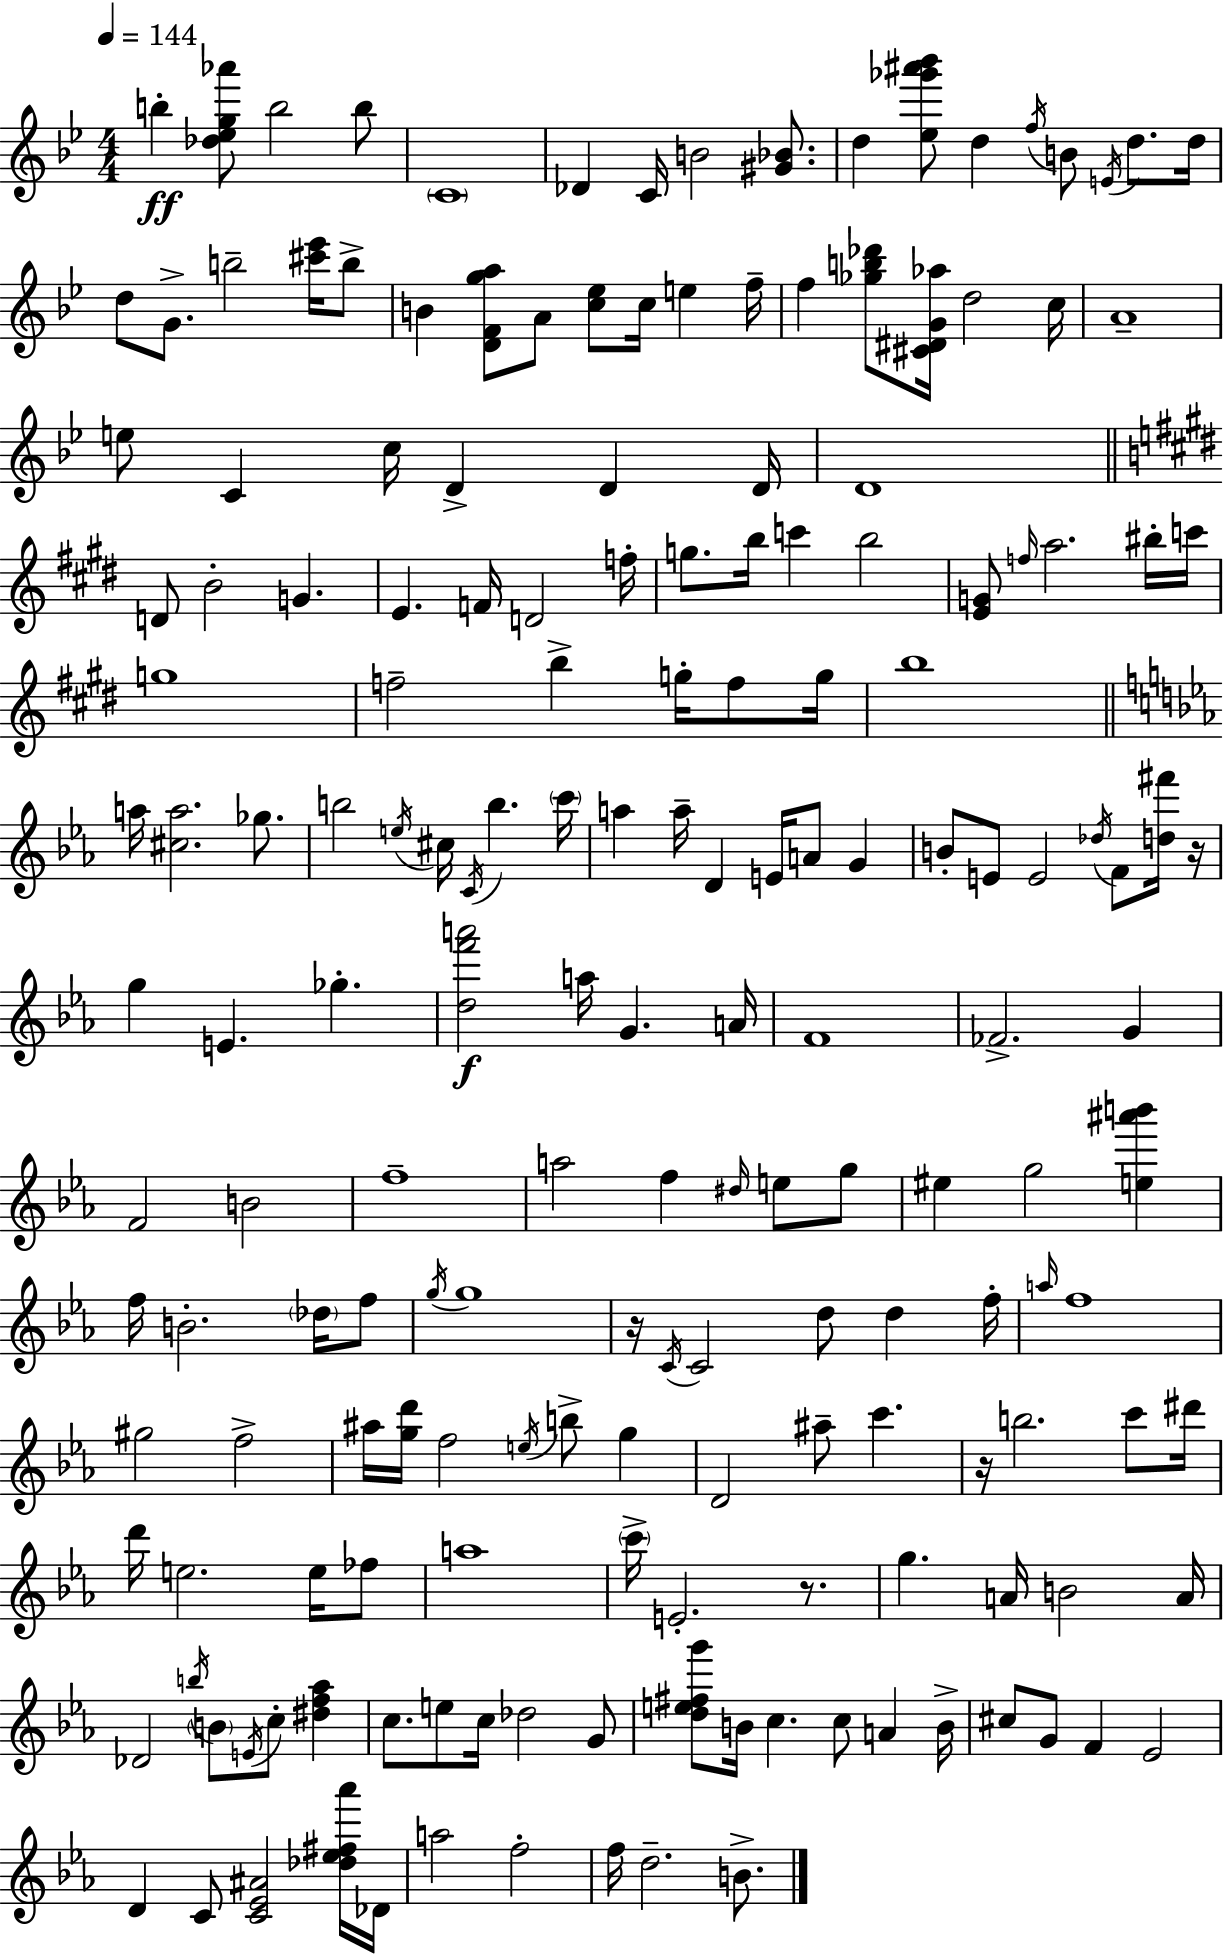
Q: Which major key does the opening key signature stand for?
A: Bb major